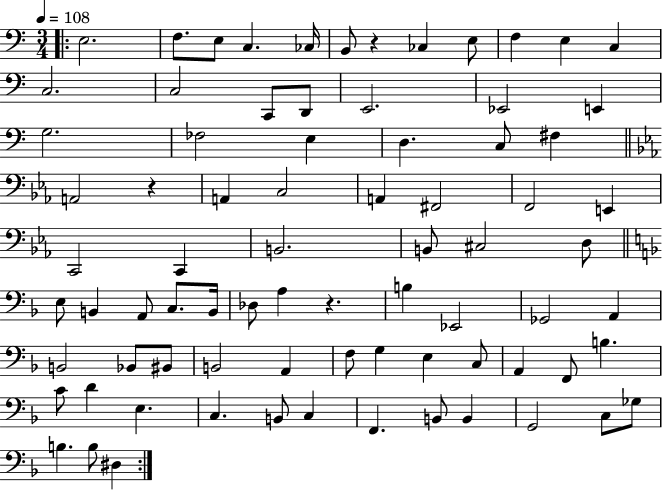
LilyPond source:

{
  \clef bass
  \numericTimeSignature
  \time 3/4
  \key c \major
  \tempo 4 = 108
  \repeat volta 2 { \bar ".|:" e2. | f8. e8 c4. ces16 | b,8 r4 ces4 e8 | f4 e4 c4 | \break c2. | c2 c,8 d,8 | e,2. | ees,2 e,4 | \break g2. | fes2 e4 | d4. c8 fis4 | \bar "||" \break \key ees \major a,2 r4 | a,4 c2 | a,4 fis,2 | f,2 e,4 | \break c,2 c,4 | b,2. | b,8 cis2 d8 | \bar "||" \break \key f \major e8 b,4 a,8 c8. b,16 | des8 a4 r4. | b4 ees,2 | ges,2 a,4 | \break b,2 bes,8 bis,8 | b,2 a,4 | f8 g4 e4 c8 | a,4 f,8 b4. | \break c'8 d'4 e4. | c4. b,8 c4 | f,4. b,8 b,4 | g,2 c8 ges8 | \break b4. b8 dis4 | }
}